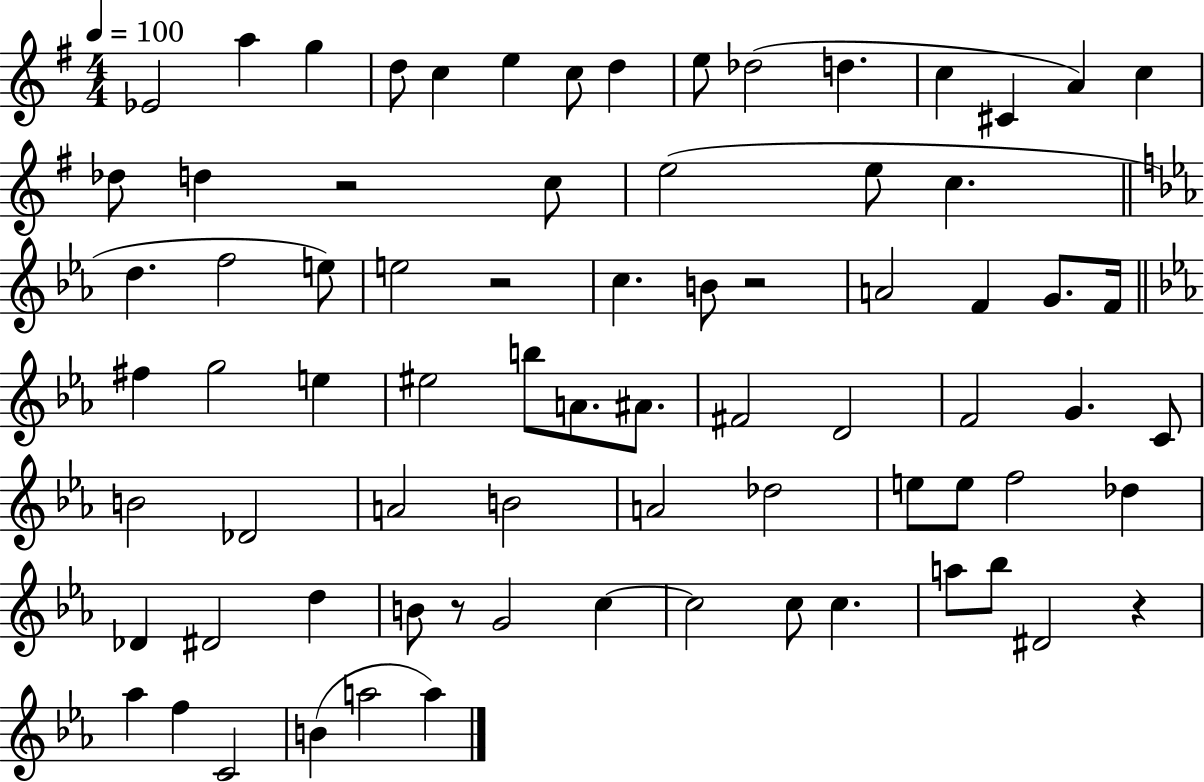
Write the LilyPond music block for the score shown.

{
  \clef treble
  \numericTimeSignature
  \time 4/4
  \key g \major
  \tempo 4 = 100
  ees'2 a''4 g''4 | d''8 c''4 e''4 c''8 d''4 | e''8 des''2( d''4. | c''4 cis'4 a'4) c''4 | \break des''8 d''4 r2 c''8 | e''2( e''8 c''4. | \bar "||" \break \key ees \major d''4. f''2 e''8) | e''2 r2 | c''4. b'8 r2 | a'2 f'4 g'8. f'16 | \break \bar "||" \break \key ees \major fis''4 g''2 e''4 | eis''2 b''8 a'8. ais'8. | fis'2 d'2 | f'2 g'4. c'8 | \break b'2 des'2 | a'2 b'2 | a'2 des''2 | e''8 e''8 f''2 des''4 | \break des'4 dis'2 d''4 | b'8 r8 g'2 c''4~ | c''2 c''8 c''4. | a''8 bes''8 dis'2 r4 | \break aes''4 f''4 c'2 | b'4( a''2 a''4) | \bar "|."
}